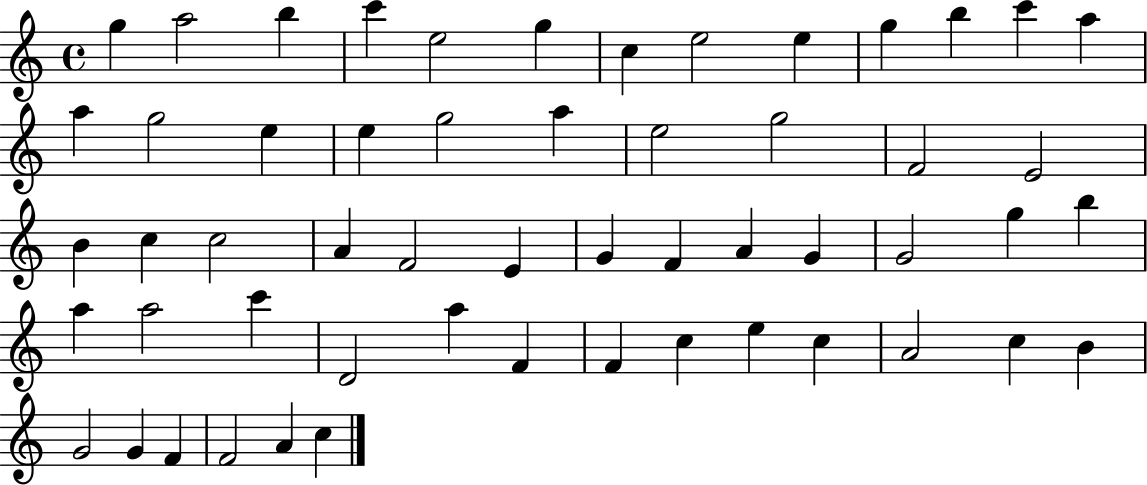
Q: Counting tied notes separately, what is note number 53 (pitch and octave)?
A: F4